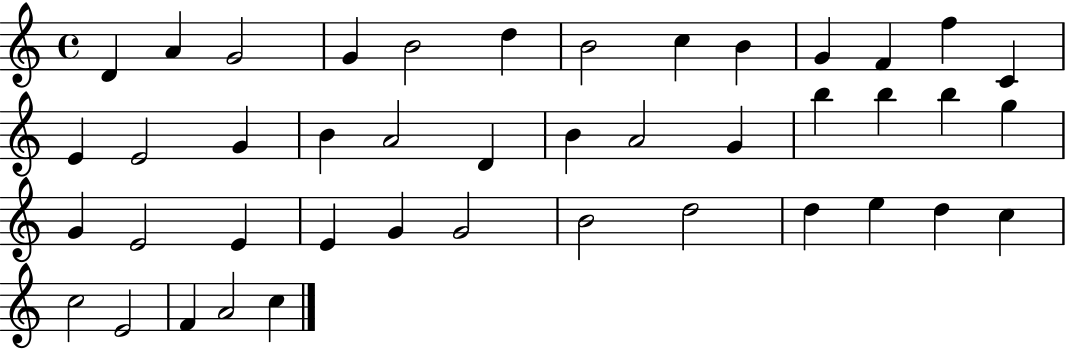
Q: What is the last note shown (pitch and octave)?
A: C5